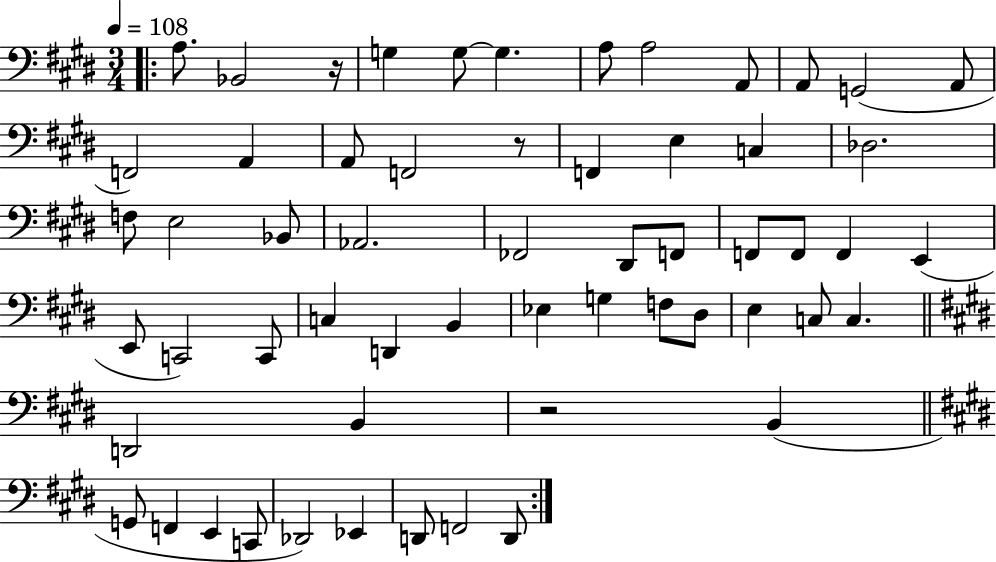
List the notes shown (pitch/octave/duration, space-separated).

A3/e. Bb2/h R/s G3/q G3/e G3/q. A3/e A3/h A2/e A2/e G2/h A2/e F2/h A2/q A2/e F2/h R/e F2/q E3/q C3/q Db3/h. F3/e E3/h Bb2/e Ab2/h. Fb2/h D#2/e F2/e F2/e F2/e F2/q E2/q E2/e C2/h C2/e C3/q D2/q B2/q Eb3/q G3/q F3/e D#3/e E3/q C3/e C3/q. D2/h B2/q R/h B2/q G2/e F2/q E2/q C2/e Db2/h Eb2/q D2/e F2/h D2/e